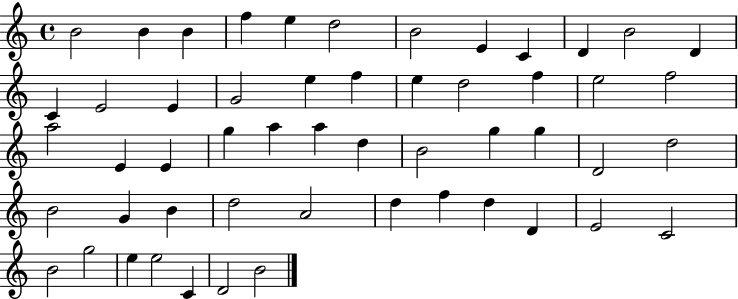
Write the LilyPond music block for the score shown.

{
  \clef treble
  \time 4/4
  \defaultTimeSignature
  \key c \major
  b'2 b'4 b'4 | f''4 e''4 d''2 | b'2 e'4 c'4 | d'4 b'2 d'4 | \break c'4 e'2 e'4 | g'2 e''4 f''4 | e''4 d''2 f''4 | e''2 f''2 | \break a''2 e'4 e'4 | g''4 a''4 a''4 d''4 | b'2 g''4 g''4 | d'2 d''2 | \break b'2 g'4 b'4 | d''2 a'2 | d''4 f''4 d''4 d'4 | e'2 c'2 | \break b'2 g''2 | e''4 e''2 c'4 | d'2 b'2 | \bar "|."
}